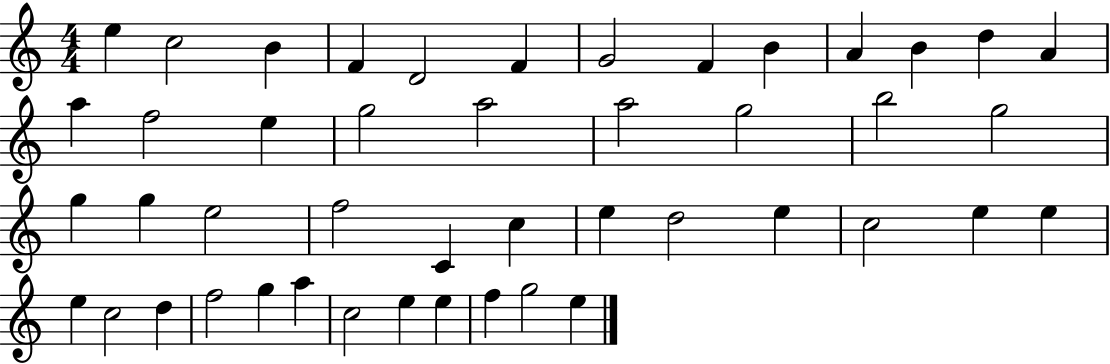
X:1
T:
M:4/4
L:1/8
K:C
e2 c4 B2 | F2 D4 F2 | G4 F2 B2 | A2 B2 d2 A2 |
a2 f4 e2 | g4 a4 | a4 g4 | b4 g4 |
g2 g2 e4 | f4 C2 c2 | e2 d4 e2 | c4 e2 e2 |
e2 c4 d2 | f4 g2 a2 | c4 e2 e2 | f2 g4 e2 |]